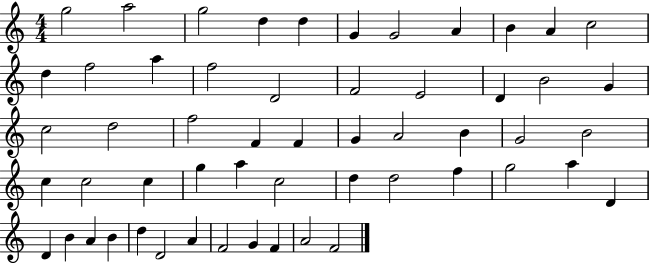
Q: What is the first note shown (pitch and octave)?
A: G5